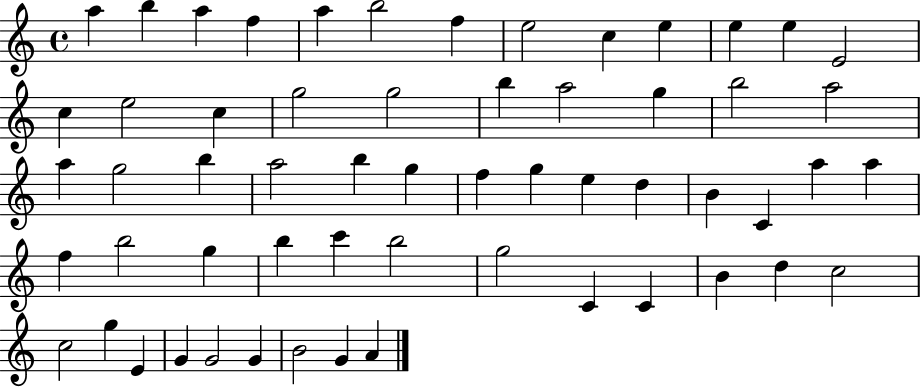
X:1
T:
M:C
L:1/8
K:C
a2 b2 a2 f2 | a2 b4 f2 | e4 c2 e2 | e2 e2 E4 |
c2 e4 c2 | g4 g4 | b2 a4 g2 | b4 a4 |
a2 g4 b2 | a4 b2 g2 | f2 g2 e2 d2 | B2 C2 a2 a2 |
f2 b4 g2 | b2 c'2 b4 | g4 C2 C2 | B2 d2 c4 |
c4 g2 E2 | G2 G4 G2 | B4 G2 A2 |]